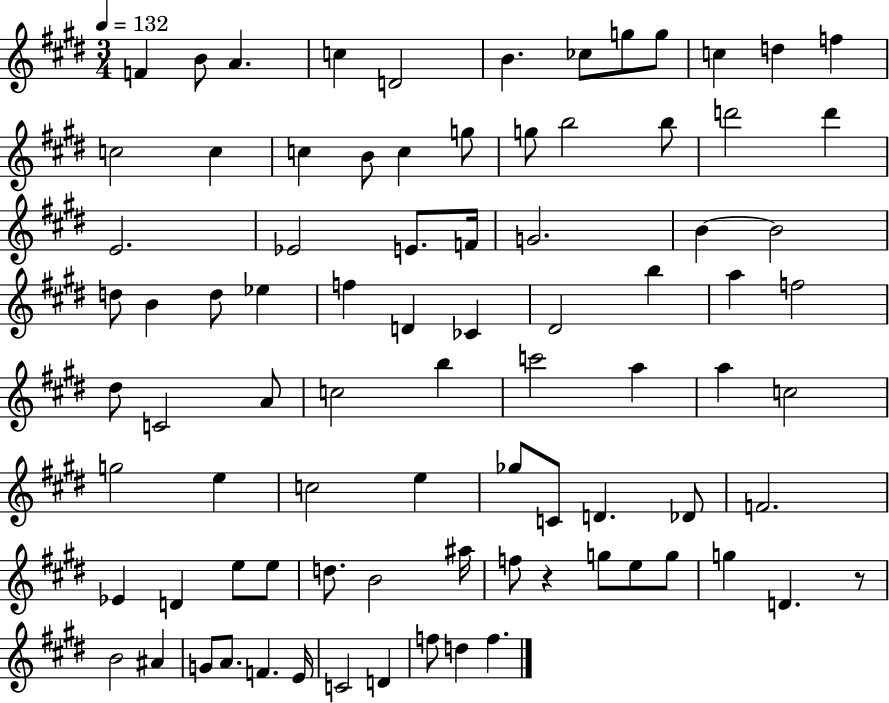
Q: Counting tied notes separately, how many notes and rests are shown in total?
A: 85